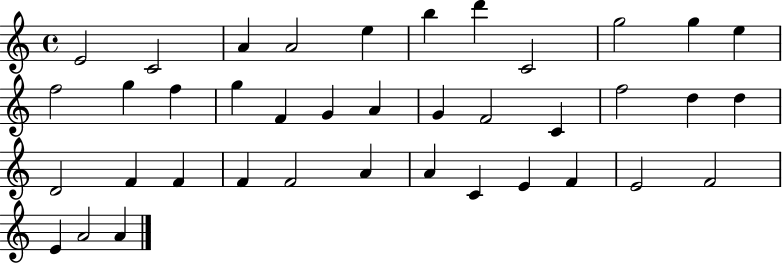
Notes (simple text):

E4/h C4/h A4/q A4/h E5/q B5/q D6/q C4/h G5/h G5/q E5/q F5/h G5/q F5/q G5/q F4/q G4/q A4/q G4/q F4/h C4/q F5/h D5/q D5/q D4/h F4/q F4/q F4/q F4/h A4/q A4/q C4/q E4/q F4/q E4/h F4/h E4/q A4/h A4/q